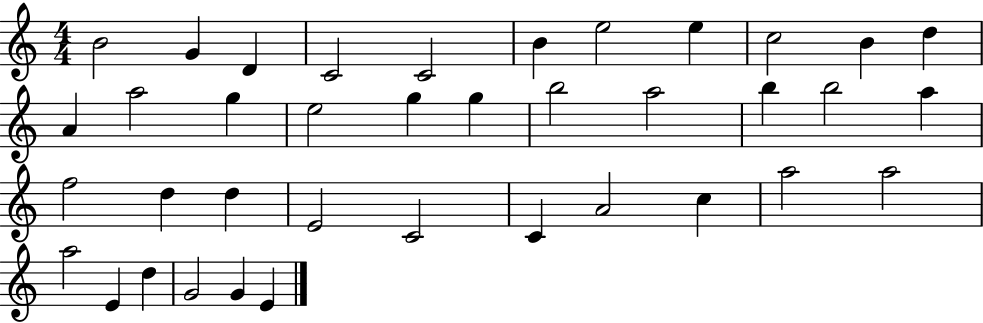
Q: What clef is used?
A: treble